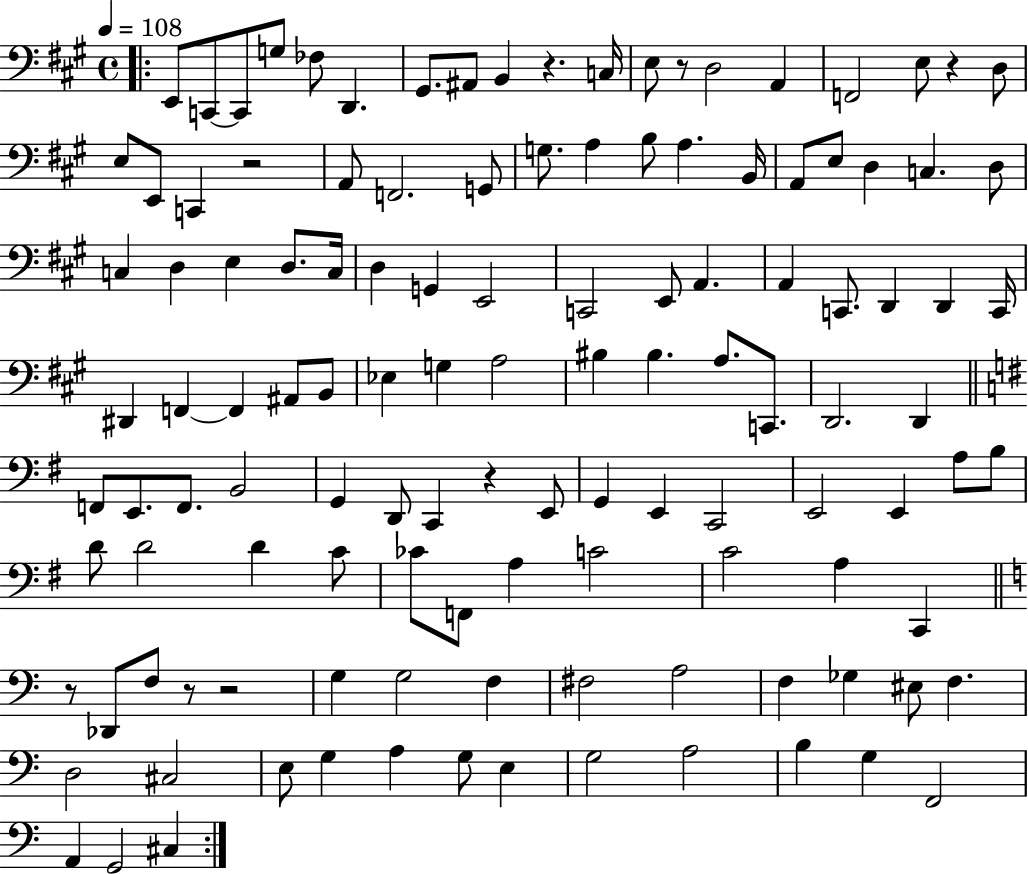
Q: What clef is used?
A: bass